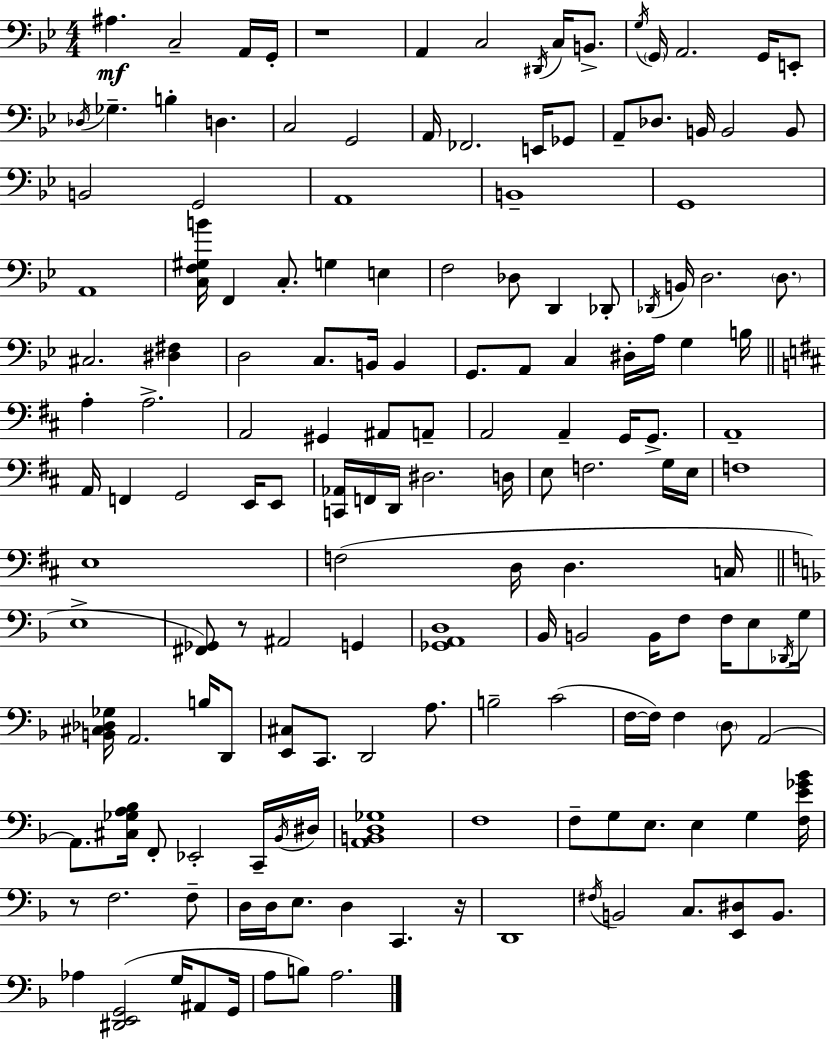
A#3/q. C3/h A2/s G2/s R/w A2/q C3/h {D#2/s} C3/s B2/e. {G3/s} G2/s A2/h. G2/s E2/e {Db3/s} Gb3/q. B3/q D3/q. C3/h G2/h A2/s Fb2/h. E2/s Gb2/e A2/e Db3/e. B2/s B2/h B2/e B2/h G2/h A2/w B2/w G2/w A2/w [C3,F3,G#3,B4]/s F2/q C3/e. G3/q E3/q F3/h Db3/e D2/q Db2/e {Db2/s} B2/s D3/h. D3/e. C#3/h. [D#3,F#3]/q D3/h C3/e. B2/s B2/q G2/e. A2/e C3/q D#3/s A3/s G3/q B3/s A3/q A3/h. A2/h G#2/q A#2/e A2/e A2/h A2/q G2/s G2/e. A2/w A2/s F2/q G2/h E2/s E2/e [C2,Ab2]/s F2/s D2/s D#3/h. D3/s E3/e F3/h. G3/s E3/s F3/w E3/w F3/h D3/s D3/q. C3/s E3/w [F#2,Gb2]/e R/e A#2/h G2/q [Gb2,A2,D3]/w Bb2/s B2/h B2/s F3/e F3/s E3/e {Db2/s} G3/s [B2,C#3,Db3,Gb3]/s A2/h. B3/s D2/e [E2,C#3]/e C2/e. D2/h A3/e. B3/h C4/h F3/s F3/s F3/q D3/e A2/h A2/e. [C#3,Gb3,A3,Bb3]/s F2/e Eb2/h C2/s {Bb2/s} D#3/s [A2,B2,D3,Gb3]/w F3/w F3/e G3/e E3/e. E3/q G3/q [F3,E4,Gb4,Bb4]/s R/e F3/h. F3/e D3/s D3/s E3/e. D3/q C2/q. R/s D2/w {F#3/s} B2/h C3/e. [E2,D#3]/e B2/e. Ab3/q [D#2,E2,G2]/h G3/s A#2/e G2/s A3/e B3/e A3/h.